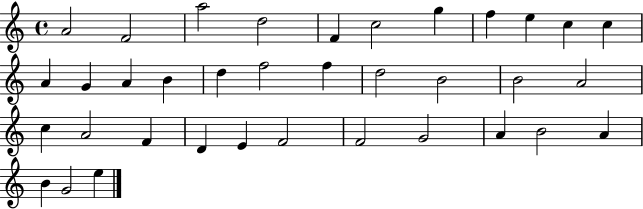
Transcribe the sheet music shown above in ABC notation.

X:1
T:
M:C
L:1/8
K:C
A4 F4 | a4 d4 | F2 c4 g2 | f2 e2 c2 c2 |
A2 G2 A2 B2 | d2 f4 f2 | d4 B4 | B4 A4 |
c2 A4 F2 | D2 E2 F4 | F4 G4 | A2 B4 A2 |
B2 G4 e2 |]